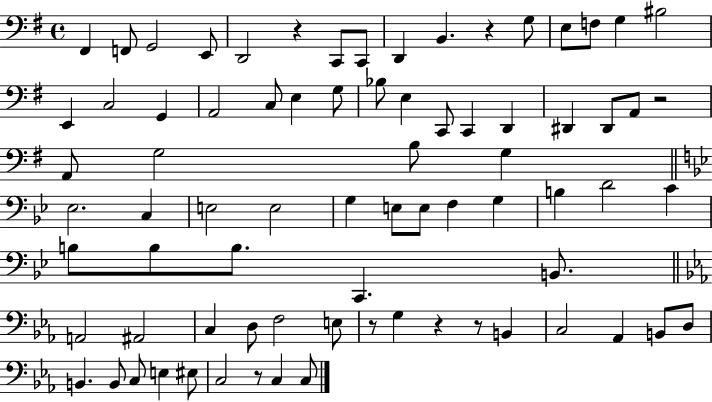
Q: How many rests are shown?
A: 7